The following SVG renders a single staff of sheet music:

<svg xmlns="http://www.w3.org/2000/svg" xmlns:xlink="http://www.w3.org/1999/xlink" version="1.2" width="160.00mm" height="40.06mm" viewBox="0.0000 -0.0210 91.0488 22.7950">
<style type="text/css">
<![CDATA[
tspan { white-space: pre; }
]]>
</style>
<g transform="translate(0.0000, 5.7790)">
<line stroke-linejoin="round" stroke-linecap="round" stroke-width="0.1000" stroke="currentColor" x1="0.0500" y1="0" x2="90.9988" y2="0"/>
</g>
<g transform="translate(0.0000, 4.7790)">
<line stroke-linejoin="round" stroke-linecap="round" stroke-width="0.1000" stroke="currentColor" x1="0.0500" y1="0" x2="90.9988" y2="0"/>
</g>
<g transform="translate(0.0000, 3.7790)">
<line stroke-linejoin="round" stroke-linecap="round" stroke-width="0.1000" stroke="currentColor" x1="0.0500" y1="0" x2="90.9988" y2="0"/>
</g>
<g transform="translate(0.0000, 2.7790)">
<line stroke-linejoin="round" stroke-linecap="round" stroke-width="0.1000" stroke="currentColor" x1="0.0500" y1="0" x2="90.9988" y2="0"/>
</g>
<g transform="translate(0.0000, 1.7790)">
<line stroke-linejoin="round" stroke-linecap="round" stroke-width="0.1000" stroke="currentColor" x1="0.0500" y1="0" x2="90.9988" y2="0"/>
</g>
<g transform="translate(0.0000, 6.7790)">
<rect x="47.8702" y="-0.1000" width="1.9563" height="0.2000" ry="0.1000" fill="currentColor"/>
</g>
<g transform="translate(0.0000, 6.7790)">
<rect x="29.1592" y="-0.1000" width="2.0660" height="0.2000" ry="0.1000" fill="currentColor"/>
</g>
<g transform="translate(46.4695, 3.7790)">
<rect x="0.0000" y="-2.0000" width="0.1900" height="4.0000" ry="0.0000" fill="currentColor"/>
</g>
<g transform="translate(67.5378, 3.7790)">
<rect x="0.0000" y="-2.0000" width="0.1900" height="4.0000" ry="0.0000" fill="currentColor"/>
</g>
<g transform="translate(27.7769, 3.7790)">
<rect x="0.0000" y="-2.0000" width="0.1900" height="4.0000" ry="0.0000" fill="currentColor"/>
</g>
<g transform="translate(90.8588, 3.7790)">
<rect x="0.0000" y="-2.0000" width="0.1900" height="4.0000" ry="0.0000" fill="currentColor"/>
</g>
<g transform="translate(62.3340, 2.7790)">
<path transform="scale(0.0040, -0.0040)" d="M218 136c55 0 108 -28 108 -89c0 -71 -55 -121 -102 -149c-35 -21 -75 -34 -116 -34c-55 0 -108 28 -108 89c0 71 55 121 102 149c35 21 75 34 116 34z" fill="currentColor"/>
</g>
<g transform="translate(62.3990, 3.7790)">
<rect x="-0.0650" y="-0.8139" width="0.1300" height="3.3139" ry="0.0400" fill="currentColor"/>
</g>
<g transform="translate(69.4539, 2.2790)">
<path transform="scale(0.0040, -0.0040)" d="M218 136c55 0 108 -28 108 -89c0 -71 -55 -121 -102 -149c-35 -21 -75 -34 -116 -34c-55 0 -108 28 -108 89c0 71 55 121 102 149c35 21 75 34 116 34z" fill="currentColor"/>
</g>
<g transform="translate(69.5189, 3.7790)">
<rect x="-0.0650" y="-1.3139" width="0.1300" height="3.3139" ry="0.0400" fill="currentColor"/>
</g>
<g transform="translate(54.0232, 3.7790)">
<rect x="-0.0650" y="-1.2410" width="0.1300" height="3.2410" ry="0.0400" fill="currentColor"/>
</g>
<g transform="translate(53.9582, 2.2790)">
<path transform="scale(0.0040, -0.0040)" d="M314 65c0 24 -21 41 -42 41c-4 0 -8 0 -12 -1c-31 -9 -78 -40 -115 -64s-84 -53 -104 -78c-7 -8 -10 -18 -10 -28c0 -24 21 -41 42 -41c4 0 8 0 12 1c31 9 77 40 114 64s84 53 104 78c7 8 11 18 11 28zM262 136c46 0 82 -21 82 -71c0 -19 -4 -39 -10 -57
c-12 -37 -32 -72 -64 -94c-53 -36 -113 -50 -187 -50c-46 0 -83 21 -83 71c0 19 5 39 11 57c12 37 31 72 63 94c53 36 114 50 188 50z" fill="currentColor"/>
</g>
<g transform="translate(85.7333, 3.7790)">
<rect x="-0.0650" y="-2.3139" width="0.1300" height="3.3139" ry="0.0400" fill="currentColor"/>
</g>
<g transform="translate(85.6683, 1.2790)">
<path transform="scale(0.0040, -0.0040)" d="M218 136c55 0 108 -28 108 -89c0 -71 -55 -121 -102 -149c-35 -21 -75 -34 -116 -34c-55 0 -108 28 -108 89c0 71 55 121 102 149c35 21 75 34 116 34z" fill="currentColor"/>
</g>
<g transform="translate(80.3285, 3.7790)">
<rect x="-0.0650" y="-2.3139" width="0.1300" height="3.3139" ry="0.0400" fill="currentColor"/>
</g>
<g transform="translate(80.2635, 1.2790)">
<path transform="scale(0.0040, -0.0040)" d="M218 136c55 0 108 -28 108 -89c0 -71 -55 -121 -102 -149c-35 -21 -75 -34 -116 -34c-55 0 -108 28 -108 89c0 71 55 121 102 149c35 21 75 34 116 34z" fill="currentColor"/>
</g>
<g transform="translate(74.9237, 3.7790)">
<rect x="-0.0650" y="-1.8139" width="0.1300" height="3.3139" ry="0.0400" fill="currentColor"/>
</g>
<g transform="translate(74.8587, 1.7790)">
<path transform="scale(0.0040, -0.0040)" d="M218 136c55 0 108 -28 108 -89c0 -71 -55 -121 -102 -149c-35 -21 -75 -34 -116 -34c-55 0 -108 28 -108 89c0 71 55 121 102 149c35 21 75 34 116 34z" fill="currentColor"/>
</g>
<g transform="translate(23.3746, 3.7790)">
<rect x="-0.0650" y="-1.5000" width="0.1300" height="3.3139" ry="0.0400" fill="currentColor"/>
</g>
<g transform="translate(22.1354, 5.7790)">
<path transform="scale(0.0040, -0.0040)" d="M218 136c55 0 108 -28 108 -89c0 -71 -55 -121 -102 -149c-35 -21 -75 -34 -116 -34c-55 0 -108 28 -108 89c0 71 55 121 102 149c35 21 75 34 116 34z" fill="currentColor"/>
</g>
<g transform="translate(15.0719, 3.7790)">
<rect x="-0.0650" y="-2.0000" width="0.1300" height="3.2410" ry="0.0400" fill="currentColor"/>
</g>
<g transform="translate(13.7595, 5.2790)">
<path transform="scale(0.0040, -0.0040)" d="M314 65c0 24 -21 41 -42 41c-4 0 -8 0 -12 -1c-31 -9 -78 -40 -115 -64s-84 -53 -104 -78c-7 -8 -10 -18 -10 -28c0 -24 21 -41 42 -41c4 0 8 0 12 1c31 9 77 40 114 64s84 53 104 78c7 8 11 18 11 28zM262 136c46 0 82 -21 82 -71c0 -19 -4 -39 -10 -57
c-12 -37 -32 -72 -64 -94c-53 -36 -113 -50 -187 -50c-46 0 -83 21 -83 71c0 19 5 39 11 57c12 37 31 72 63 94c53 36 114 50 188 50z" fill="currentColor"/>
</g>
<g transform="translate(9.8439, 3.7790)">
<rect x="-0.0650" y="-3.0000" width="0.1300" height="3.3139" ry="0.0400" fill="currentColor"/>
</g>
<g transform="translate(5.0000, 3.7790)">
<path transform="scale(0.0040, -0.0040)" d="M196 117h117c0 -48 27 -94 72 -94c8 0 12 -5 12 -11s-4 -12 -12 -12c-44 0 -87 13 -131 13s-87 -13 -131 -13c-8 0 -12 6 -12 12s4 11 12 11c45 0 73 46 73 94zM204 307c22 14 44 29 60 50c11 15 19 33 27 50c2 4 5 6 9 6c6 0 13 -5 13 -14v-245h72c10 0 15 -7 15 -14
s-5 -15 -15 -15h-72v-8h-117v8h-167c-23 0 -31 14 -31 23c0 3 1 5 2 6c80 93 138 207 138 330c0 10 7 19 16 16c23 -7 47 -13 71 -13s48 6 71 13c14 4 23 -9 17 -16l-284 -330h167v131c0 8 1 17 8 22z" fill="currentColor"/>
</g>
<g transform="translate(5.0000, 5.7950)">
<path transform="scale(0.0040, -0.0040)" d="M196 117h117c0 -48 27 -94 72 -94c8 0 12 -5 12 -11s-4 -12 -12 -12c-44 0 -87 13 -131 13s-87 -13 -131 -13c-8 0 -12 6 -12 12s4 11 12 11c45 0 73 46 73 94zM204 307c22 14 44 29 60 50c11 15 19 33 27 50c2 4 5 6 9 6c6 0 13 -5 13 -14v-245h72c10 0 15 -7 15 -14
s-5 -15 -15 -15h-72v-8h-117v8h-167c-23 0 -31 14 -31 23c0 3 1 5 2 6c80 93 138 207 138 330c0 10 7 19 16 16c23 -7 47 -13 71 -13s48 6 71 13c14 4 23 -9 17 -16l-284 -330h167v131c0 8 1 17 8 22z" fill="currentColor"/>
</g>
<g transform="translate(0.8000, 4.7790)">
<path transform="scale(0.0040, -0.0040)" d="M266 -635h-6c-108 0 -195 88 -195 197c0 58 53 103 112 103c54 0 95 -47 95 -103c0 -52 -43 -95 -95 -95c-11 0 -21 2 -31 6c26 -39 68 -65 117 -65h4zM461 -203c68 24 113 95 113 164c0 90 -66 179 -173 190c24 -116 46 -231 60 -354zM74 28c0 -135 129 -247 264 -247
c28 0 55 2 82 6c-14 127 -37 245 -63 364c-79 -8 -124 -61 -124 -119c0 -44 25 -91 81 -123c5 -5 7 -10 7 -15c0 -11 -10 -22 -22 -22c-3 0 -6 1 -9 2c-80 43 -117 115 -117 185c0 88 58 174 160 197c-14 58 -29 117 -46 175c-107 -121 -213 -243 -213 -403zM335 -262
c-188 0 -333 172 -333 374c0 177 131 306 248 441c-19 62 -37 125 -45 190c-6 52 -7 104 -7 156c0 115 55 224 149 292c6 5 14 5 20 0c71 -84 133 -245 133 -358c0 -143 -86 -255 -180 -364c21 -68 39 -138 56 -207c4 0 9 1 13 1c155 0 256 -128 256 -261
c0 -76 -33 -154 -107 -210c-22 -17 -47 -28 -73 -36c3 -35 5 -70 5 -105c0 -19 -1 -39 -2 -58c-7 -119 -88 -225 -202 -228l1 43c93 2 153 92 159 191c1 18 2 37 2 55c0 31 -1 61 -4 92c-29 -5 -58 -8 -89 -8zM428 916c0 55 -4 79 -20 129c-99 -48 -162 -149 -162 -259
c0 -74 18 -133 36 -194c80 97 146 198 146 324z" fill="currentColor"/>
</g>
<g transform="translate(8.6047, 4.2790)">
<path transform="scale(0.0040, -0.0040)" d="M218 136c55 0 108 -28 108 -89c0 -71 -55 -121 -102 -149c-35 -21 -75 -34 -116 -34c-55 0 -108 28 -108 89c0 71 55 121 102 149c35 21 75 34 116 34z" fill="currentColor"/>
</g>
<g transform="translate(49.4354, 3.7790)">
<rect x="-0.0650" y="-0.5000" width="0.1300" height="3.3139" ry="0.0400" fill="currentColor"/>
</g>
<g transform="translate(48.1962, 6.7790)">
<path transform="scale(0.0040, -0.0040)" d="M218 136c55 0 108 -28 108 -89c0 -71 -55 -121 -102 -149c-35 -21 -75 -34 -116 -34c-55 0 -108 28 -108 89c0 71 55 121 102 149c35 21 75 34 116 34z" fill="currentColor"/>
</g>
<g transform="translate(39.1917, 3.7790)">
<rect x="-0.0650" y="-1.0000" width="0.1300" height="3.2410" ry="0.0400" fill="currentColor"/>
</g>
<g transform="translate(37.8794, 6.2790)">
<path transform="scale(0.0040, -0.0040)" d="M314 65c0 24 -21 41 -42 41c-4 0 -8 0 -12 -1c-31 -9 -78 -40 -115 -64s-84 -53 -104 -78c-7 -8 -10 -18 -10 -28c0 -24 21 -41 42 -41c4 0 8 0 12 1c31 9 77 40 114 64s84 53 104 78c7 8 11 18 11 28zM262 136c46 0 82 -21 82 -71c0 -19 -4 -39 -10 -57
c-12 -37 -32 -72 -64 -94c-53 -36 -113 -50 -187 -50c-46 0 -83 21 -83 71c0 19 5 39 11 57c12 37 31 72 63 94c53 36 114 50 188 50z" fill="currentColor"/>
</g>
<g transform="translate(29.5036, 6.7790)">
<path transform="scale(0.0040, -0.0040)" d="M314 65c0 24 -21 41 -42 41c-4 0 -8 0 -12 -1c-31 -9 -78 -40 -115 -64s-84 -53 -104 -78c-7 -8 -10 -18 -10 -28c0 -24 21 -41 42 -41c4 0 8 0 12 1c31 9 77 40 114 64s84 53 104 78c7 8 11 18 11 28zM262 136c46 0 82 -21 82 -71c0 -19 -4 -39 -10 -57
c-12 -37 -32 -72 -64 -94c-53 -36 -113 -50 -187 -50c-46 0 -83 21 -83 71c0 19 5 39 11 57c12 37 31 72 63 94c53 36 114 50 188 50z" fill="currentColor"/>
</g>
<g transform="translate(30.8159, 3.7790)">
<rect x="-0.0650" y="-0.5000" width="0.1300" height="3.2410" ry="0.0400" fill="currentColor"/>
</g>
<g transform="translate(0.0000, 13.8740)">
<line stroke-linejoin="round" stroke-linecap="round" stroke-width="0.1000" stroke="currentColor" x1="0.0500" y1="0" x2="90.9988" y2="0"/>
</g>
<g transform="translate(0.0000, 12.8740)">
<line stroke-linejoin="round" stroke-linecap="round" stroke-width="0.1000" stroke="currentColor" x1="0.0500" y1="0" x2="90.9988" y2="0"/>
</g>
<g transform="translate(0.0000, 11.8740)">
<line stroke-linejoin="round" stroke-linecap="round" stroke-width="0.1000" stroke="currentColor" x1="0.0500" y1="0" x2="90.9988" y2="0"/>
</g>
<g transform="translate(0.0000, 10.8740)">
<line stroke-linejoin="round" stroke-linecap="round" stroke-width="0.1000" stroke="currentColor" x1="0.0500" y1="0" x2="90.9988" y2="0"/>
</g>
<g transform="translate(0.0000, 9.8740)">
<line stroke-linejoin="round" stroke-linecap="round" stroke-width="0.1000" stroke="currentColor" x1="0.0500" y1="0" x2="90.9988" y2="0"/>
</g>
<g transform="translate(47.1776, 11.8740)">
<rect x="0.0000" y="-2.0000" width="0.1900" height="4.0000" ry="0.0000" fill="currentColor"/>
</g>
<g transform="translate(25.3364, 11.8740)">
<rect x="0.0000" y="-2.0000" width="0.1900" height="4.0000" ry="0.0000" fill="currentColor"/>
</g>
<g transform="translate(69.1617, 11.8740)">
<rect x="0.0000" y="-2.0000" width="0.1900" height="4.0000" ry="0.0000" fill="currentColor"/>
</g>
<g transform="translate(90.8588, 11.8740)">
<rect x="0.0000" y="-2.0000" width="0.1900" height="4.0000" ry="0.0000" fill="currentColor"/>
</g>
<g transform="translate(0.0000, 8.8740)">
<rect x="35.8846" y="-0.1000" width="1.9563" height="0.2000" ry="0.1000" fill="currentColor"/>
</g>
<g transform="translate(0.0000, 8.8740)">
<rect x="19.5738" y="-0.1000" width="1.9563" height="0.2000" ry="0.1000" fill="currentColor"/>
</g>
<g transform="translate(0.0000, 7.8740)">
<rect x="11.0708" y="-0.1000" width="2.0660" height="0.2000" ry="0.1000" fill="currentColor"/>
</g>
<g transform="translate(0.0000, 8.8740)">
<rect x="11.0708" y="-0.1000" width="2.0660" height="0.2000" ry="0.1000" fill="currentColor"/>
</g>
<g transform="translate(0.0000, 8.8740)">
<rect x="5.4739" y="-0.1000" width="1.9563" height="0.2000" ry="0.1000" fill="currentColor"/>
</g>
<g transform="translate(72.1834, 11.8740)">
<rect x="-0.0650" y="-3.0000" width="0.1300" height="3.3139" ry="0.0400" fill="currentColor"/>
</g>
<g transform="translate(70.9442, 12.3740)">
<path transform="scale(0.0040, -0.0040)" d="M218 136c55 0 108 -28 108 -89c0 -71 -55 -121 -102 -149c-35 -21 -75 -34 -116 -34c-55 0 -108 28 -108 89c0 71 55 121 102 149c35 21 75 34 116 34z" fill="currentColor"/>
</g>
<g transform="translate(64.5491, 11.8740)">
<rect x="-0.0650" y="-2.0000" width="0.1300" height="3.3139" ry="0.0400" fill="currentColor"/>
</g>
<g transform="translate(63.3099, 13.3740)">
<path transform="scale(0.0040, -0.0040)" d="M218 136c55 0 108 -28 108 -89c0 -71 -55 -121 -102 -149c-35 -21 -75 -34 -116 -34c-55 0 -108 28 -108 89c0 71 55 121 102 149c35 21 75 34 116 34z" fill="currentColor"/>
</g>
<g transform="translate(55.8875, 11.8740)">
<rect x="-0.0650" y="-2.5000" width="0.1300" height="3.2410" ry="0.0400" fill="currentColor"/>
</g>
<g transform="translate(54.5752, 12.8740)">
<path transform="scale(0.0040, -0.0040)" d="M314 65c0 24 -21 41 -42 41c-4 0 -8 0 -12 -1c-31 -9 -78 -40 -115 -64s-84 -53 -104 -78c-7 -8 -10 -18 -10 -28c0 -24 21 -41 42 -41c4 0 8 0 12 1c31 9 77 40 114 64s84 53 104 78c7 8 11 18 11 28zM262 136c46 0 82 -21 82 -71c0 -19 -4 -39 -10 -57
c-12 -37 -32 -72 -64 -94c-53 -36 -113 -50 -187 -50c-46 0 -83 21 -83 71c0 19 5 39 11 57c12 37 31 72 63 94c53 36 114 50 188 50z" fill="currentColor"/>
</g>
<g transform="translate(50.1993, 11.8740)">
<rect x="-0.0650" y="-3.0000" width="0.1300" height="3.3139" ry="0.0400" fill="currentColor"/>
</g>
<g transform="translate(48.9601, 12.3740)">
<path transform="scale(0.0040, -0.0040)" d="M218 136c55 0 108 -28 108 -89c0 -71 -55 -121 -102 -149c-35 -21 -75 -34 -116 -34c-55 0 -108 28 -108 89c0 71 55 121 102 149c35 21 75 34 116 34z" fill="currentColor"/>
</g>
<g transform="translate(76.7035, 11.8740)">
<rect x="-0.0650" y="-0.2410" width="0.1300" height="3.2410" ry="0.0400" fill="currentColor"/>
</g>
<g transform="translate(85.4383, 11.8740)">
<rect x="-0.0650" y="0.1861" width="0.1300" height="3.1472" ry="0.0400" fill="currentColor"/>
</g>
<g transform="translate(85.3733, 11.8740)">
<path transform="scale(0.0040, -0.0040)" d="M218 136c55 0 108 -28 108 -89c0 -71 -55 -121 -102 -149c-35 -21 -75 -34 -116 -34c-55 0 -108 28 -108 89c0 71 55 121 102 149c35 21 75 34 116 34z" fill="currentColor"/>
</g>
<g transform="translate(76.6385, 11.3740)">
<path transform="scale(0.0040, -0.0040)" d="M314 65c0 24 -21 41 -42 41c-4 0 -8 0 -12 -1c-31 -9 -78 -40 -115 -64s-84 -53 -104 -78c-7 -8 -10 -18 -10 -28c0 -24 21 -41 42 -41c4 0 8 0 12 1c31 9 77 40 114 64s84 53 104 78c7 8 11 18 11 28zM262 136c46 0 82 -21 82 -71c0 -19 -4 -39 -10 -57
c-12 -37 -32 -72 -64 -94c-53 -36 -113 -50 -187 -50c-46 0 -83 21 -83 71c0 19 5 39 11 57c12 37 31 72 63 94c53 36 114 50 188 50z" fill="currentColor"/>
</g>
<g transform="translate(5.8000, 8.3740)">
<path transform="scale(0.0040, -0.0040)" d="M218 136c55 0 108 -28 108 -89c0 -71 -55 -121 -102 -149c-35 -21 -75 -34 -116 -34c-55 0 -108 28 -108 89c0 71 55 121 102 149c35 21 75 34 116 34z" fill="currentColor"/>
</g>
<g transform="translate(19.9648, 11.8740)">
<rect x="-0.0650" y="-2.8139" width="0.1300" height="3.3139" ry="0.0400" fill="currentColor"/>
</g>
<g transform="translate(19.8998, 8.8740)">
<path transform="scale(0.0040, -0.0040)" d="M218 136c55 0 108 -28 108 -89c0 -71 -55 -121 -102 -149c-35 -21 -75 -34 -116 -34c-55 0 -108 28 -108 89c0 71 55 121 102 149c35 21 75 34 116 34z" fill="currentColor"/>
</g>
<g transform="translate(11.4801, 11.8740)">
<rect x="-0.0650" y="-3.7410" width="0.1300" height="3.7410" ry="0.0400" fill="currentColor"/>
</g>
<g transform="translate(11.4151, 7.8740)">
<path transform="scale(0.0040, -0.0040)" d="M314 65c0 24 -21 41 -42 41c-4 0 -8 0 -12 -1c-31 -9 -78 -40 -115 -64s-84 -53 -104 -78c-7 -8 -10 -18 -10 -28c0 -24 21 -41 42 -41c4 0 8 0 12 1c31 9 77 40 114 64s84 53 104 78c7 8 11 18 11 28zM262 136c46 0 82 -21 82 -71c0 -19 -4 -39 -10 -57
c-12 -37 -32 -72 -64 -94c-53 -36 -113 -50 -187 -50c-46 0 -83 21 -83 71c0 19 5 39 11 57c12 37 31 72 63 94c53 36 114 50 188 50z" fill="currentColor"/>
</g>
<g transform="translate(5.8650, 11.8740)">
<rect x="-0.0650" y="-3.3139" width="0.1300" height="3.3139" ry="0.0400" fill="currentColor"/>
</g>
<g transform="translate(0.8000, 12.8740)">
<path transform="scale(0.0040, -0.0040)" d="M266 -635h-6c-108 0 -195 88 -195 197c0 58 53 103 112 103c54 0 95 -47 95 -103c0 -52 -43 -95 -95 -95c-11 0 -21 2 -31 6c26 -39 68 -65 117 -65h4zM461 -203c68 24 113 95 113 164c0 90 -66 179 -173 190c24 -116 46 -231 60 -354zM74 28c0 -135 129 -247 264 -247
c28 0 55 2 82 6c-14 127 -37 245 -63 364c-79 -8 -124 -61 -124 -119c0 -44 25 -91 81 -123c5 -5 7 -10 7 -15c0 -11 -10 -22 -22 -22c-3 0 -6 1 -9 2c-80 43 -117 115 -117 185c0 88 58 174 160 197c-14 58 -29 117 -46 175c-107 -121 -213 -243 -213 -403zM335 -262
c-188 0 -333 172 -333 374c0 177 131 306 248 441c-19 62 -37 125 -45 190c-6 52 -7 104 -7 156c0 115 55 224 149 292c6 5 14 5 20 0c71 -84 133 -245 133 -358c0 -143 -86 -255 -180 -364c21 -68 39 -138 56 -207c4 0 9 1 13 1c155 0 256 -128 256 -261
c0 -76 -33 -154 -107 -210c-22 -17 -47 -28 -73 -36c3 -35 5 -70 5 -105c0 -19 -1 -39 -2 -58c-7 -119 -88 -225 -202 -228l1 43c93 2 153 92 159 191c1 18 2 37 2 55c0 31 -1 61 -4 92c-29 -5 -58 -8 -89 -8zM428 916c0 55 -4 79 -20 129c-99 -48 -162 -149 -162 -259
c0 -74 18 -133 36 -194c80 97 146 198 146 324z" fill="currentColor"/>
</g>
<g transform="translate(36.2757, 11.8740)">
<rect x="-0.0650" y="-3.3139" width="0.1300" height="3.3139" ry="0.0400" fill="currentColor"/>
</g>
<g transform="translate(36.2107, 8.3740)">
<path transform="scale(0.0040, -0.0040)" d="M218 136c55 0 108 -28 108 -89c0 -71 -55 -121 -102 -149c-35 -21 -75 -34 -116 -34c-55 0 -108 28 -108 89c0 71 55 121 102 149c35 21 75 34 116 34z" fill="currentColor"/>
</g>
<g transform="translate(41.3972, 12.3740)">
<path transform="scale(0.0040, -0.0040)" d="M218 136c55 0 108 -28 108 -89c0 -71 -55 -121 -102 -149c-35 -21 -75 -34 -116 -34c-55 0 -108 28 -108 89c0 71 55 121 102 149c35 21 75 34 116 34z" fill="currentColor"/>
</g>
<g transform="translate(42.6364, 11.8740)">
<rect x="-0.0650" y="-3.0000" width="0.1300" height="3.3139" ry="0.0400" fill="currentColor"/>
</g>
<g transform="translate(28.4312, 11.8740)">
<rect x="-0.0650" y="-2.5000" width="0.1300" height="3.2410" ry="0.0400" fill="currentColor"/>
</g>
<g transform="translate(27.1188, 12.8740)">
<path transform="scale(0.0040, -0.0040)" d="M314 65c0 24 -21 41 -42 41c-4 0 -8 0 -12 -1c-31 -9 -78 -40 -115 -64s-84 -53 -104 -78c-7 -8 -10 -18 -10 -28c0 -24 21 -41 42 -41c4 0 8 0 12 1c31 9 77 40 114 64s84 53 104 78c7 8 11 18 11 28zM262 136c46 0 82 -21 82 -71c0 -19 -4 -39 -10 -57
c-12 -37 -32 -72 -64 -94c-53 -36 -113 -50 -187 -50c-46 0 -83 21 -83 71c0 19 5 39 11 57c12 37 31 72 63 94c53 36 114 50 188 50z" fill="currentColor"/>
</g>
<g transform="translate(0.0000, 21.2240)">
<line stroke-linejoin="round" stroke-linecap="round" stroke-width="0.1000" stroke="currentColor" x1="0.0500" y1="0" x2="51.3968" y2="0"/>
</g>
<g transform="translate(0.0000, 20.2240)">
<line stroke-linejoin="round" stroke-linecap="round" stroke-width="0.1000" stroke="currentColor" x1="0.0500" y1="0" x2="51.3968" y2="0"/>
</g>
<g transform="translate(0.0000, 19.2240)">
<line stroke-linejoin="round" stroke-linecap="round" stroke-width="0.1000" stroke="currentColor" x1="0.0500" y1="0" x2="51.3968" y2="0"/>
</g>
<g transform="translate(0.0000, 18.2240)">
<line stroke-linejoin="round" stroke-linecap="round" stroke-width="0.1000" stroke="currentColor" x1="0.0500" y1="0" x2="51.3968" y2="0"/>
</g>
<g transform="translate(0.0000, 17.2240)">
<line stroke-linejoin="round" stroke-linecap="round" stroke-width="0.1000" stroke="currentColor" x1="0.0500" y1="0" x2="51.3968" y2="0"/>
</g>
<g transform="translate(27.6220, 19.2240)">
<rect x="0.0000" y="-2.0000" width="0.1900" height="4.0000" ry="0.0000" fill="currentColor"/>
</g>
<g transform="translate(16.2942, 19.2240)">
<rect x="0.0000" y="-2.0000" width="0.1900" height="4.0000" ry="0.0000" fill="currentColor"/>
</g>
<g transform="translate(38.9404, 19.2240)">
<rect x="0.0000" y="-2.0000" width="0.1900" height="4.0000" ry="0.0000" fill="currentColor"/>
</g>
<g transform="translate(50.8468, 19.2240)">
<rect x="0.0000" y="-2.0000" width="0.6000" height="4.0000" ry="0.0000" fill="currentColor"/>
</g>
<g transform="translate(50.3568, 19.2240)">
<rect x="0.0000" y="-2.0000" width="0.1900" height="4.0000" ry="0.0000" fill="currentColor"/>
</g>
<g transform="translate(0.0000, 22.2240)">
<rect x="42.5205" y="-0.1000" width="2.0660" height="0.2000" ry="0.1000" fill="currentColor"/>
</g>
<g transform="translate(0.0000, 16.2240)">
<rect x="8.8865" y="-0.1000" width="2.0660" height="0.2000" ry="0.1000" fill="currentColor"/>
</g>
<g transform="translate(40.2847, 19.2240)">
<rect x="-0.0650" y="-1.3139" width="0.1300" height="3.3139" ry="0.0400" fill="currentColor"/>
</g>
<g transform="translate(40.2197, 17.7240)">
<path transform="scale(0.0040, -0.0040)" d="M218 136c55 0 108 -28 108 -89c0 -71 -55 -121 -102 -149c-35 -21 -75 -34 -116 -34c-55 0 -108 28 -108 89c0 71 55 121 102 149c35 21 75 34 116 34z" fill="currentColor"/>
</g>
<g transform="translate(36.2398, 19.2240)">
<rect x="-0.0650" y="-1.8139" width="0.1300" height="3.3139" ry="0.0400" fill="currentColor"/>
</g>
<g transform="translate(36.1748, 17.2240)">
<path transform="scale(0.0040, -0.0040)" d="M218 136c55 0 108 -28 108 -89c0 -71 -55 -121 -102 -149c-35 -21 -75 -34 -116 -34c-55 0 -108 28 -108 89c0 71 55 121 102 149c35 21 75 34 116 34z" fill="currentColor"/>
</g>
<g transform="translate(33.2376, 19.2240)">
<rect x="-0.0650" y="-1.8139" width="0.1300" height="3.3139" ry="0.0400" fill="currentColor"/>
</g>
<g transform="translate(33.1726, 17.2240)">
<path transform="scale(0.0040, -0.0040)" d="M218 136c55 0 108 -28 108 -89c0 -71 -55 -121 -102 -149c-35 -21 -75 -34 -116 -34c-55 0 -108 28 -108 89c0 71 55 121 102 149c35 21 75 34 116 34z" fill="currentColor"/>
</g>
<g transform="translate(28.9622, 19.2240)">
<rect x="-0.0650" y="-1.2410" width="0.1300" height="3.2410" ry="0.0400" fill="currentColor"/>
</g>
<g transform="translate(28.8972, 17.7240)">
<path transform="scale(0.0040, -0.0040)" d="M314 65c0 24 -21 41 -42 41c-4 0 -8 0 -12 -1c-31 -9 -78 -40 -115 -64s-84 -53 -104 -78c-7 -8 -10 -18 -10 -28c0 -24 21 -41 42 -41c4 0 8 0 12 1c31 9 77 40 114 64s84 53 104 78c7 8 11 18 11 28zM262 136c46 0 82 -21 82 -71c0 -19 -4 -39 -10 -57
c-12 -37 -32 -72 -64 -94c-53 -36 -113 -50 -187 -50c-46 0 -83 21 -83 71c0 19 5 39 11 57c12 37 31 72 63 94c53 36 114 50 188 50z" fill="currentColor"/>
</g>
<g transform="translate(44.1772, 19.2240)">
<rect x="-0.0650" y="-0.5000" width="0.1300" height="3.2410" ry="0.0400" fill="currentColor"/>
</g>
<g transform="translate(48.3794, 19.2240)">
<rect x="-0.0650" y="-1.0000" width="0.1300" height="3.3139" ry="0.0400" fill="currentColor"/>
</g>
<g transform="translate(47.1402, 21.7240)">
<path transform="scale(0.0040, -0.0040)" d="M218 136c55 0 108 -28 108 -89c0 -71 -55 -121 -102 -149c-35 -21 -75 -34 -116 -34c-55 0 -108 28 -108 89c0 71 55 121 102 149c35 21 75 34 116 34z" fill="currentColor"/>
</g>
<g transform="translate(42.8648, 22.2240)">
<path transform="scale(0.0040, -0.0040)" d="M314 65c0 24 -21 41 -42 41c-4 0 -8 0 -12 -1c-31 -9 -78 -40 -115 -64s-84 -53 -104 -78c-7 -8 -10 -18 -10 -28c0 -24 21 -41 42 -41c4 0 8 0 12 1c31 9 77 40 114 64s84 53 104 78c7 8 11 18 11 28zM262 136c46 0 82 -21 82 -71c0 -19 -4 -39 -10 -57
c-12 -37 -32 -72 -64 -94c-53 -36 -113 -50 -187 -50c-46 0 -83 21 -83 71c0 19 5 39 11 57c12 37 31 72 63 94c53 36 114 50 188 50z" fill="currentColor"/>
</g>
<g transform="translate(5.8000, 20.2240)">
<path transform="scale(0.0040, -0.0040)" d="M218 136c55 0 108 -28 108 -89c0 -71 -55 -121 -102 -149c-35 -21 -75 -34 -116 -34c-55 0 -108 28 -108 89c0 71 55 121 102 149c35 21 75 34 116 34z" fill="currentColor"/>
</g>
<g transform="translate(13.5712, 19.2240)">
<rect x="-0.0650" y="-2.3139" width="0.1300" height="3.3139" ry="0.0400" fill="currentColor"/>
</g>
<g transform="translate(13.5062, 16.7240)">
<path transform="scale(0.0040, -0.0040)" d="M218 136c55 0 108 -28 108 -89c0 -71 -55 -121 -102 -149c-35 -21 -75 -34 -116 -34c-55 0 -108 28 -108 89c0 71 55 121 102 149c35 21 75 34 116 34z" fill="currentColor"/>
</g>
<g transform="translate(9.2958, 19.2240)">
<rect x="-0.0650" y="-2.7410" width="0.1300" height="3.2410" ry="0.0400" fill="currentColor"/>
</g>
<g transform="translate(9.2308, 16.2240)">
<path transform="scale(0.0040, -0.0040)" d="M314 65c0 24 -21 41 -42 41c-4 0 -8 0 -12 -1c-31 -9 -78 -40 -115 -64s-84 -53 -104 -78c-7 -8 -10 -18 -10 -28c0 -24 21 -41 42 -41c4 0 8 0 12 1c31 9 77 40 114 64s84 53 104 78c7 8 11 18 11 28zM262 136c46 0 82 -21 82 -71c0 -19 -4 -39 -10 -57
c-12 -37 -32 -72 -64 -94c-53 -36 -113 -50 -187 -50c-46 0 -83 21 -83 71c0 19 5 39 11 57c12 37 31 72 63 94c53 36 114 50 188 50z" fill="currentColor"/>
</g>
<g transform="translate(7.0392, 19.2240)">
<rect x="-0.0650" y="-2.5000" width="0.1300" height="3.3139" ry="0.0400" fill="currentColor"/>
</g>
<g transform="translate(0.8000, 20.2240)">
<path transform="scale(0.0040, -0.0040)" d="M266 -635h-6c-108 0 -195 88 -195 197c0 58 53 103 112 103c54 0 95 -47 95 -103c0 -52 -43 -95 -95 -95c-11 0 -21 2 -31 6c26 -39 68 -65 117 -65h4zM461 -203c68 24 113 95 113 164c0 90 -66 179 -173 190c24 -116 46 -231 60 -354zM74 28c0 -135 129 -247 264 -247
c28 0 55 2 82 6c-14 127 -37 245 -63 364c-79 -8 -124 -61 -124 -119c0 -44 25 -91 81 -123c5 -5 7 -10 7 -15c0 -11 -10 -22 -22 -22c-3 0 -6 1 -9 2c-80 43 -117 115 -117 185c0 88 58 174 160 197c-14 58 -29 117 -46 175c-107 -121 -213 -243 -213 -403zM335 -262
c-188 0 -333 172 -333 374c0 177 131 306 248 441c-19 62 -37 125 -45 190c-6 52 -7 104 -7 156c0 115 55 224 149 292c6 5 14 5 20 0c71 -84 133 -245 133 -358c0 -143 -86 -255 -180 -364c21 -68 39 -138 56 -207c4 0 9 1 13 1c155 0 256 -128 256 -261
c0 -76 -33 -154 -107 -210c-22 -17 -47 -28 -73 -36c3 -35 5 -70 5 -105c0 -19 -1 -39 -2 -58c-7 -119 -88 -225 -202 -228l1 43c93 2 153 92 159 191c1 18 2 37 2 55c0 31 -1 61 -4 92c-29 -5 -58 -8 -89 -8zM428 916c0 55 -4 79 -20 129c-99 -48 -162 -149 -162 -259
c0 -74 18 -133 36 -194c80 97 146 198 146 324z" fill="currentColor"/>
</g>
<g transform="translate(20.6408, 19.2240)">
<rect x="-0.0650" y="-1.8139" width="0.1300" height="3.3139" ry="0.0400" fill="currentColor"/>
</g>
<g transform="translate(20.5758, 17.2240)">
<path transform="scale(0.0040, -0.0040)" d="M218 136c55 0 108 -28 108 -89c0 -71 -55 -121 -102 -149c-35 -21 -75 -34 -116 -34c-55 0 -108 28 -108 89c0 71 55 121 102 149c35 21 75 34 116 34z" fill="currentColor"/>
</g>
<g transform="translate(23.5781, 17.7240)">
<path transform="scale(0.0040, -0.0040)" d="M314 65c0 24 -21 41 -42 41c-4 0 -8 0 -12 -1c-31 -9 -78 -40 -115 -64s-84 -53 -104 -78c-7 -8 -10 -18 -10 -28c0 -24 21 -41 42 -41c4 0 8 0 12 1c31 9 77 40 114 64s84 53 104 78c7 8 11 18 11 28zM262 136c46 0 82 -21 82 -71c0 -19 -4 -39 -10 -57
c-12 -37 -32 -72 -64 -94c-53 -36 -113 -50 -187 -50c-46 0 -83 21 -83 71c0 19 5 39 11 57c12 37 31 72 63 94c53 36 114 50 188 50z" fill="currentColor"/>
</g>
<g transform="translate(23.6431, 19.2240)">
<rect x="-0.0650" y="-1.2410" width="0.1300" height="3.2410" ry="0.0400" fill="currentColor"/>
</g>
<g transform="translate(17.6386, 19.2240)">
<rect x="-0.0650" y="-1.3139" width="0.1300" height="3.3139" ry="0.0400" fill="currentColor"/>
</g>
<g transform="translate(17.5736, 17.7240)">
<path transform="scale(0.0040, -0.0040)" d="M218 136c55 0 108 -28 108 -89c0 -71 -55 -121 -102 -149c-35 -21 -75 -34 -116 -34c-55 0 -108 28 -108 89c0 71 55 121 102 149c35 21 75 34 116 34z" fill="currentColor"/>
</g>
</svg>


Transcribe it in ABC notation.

X:1
T:
M:4/4
L:1/8
K:C
A2 F4 E2 | C4 D4 | C2 e4 d2 | e2 f2 g2 g2 |
b2 c'4 a2 | G4 b2 A2 | A2 G4 F2 | A2 c4 B2 |
G2 a4 g2 | e2 f2 e4 | e4 f2 f2 | e2 C4 D2 |]